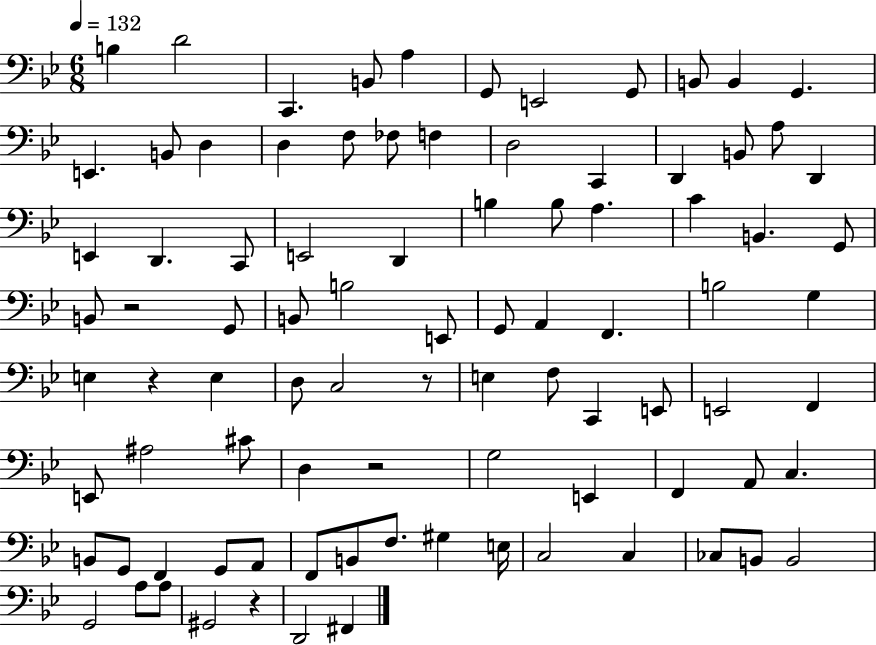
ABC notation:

X:1
T:
M:6/8
L:1/8
Q:1/4=132
K:Bb clef=bass
=B,2 D4 | C,,3 =B,, A,2 | G,, =E,,4 G,, | =B,, =B,,2 G,,3 |
=E,,3 =B,, D,2 | D,2 F, _F, =F,2 | D,4 C,,2 | D,,2 =B,, A, D,,2 |
=E,,2 D,,3 C,, | =E,,4 D,,2 | =B,2 =B, A,3 | C2 =B,,3 G,, |
=B,, z4 G,, | =B,, =B,4 =E,, | G,, A,,2 F,,3 | =B,4 G,2 |
=E,2 z2 =E,2 | D, C,4 z | =E,2 F, C,,2 =E,, | =E,,4 F,,2 |
=E,, ^A,4 ^C | D,2 z4 | G,4 =E,,2 | F,,2 A,, C,3 |
=B,, G,, F,,2 G,, A,, | F,, =B,, F,3/2 ^G,2 =E,/2 | C,4 C,2 | _C, =B,, =B,,4 |
G,,4 A, A, | ^G,,4 z2 | D,,4 ^F,,2 |]